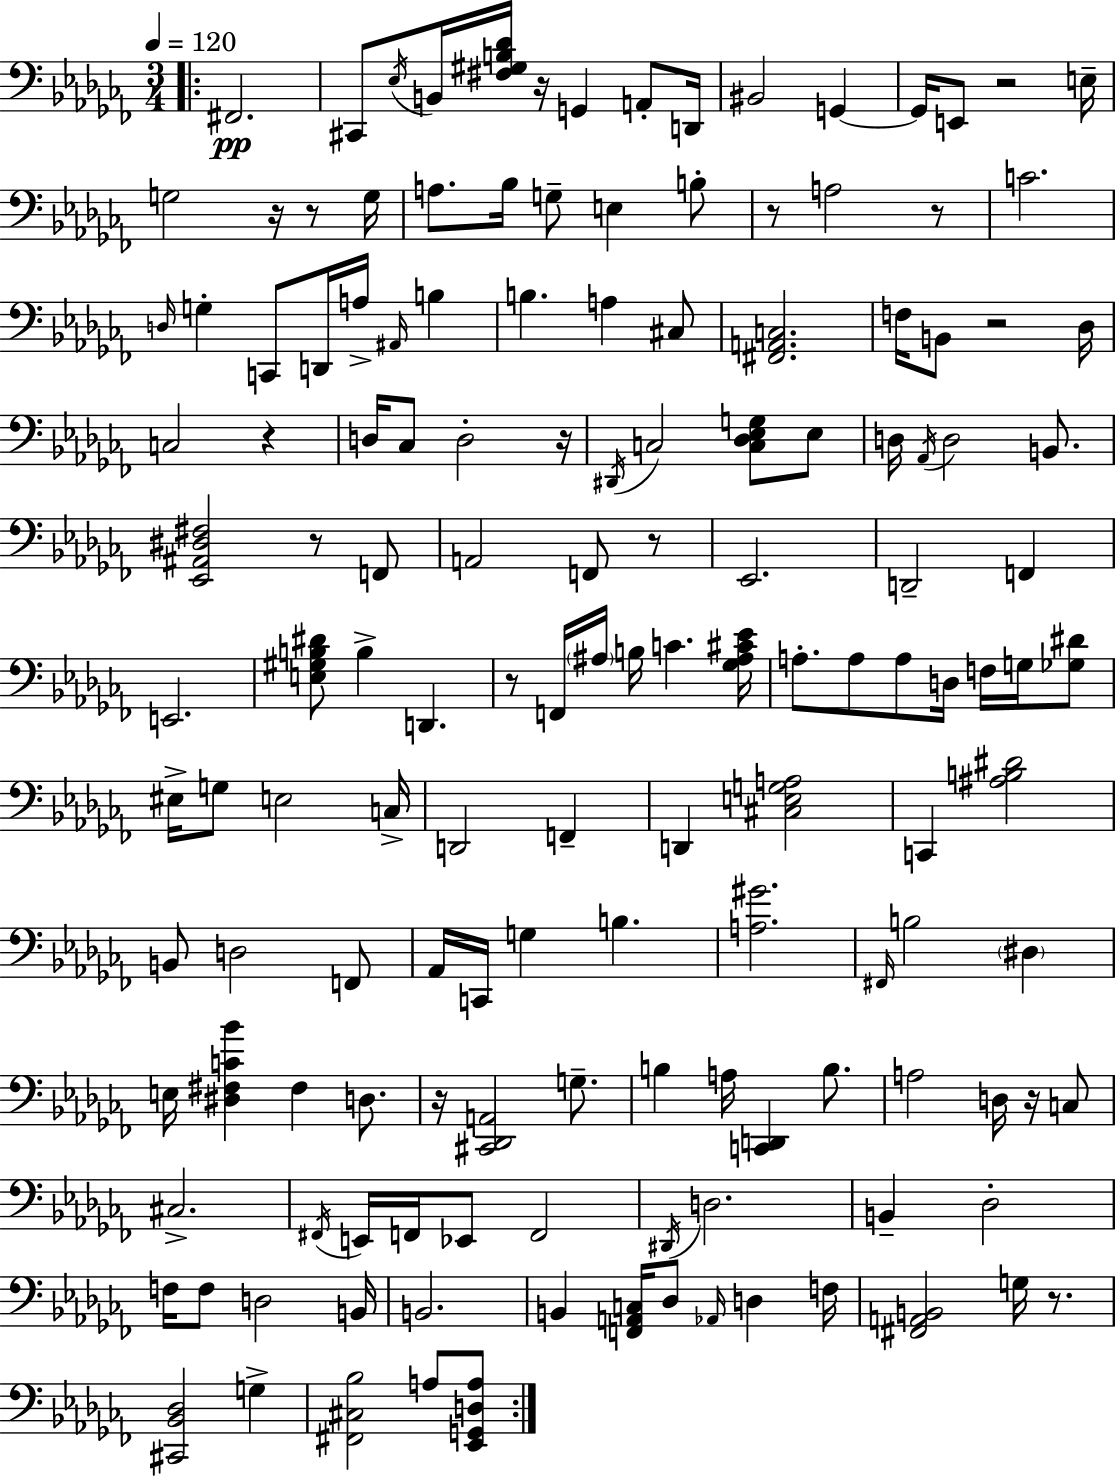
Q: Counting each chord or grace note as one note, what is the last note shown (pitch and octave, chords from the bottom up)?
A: [Eb2,G2,D3,A3]